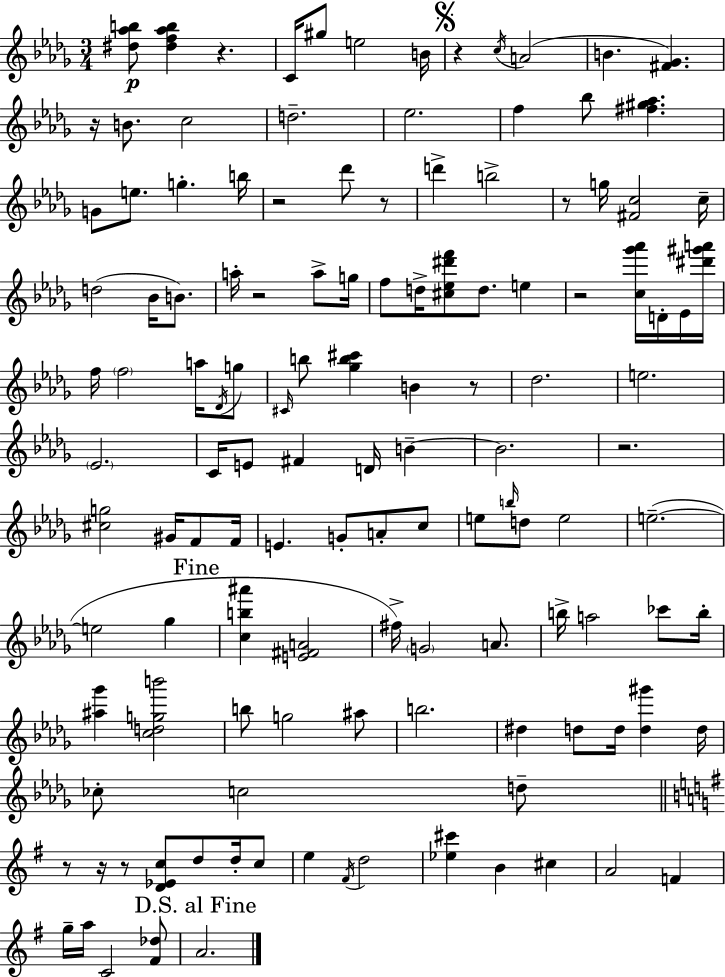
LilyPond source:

{
  \clef treble
  \numericTimeSignature
  \time 3/4
  \key bes \minor
  <dis'' aes'' b''>8\p <dis'' f'' aes'' b''>4 r4. | c'16 gis''8 e''2 b'16 | \mark \markup { \musicglyph "scripts.segno" } r4 \acciaccatura { c''16 }( a'2 | b'4. <fis' ges'>4.) | \break r16 b'8. c''2 | d''2.-- | ees''2. | f''4 bes''8 <fis'' gis'' aes''>4. | \break g'8 e''8. g''4.-. b''16 | r2 des'''8 r8 | d'''4-> b''2-> | r8 g''16 <fis' c''>2 c''16-- | \break d''2( bes'16 b'8.) | a''16-. r2 a''8-> g''16 | f''8 d''16-> <cis'' ees'' dis''' f'''>8 d''8. e''4 | r2 <c'' ges''' aes'''>16 d'16-. ees'16 <dis''' gis''' a'''>16 | \break f''16 \parenthesize f''2 a''16 \acciaccatura { des'16 } g''8 | \grace { cis'16 } b''8 <ges'' b'' cis'''>4 b'4 r8 | des''2. | e''2. | \break \parenthesize ees'2. | c'16 e'8 fis'4 d'16 b'4--~ | b'2. | r2. | \break <cis'' g''>2 gis'16 f'8 f'16 | e'4. g'8-. a'8-. c''8 | e''8 \grace { b''16 } d''8 e''2 | e''2.--~( | \break e''2 ges''4 | \once \override Score.RehearsalMark.break-visibility = #begin-of-line-invisible \once \override Score.RehearsalMark.self-alignment-X = #RIGHT \mark "Fine" <c'' b'' ais'''>4 <e' fis' a'>2 | fis''16->) \parenthesize g'2 a'8. | b''16-> a''2 ces'''8 b''16-. | \break <ais'' ges'''>4 <c'' d'' g'' b'''>2 | b''8 g''2 ais''8 | b''2. | dis''4 d''8 d''16 <d'' gis'''>4 d''16 | \break ces''8-. c''2 d''8-- | \bar "||" \break \key e \minor r8 r16 r8 <d' ees' c''>8 d''8 d''16-. c''8 | e''4 \acciaccatura { fis'16 } d''2 | <ees'' cis'''>4 b'4 cis''4 | a'2 f'4 | \break g''16-- a''16 c'2 <fis' des''>8 | a'2. | \once \override Score.RehearsalMark.break-visibility = #begin-of-line-invisible \once \override Score.RehearsalMark.self-alignment-X = #RIGHT \mark "D.S. al Fine" \bar "|."
}